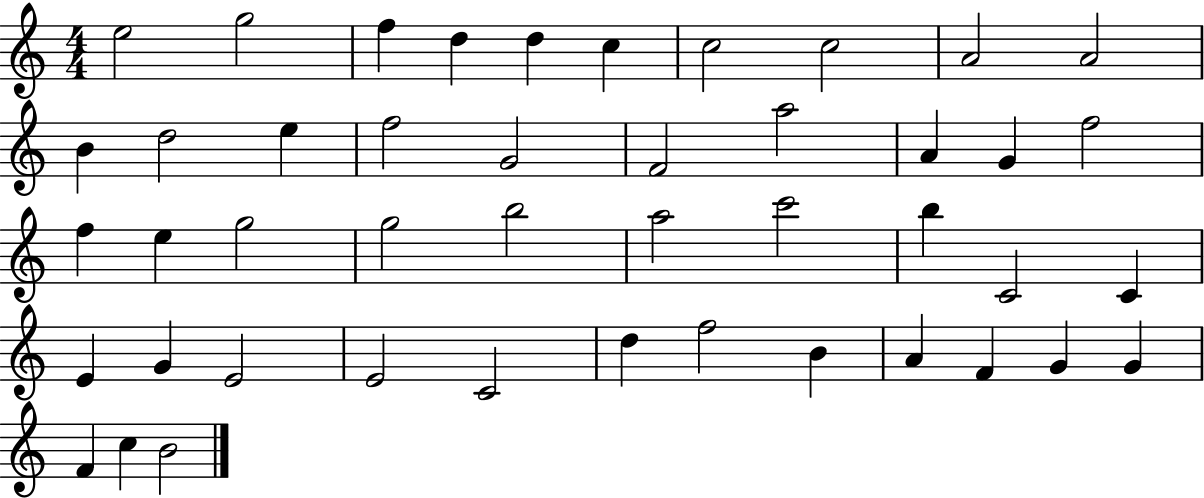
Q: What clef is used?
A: treble